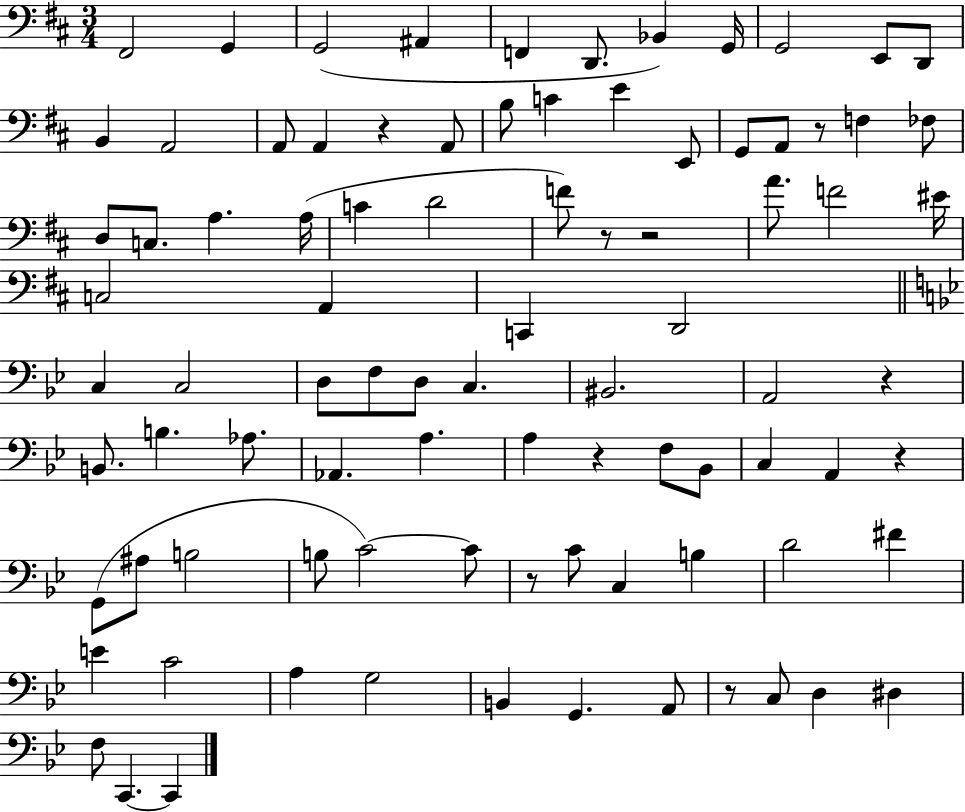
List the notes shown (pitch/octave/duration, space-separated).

F#2/h G2/q G2/h A#2/q F2/q D2/e. Bb2/q G2/s G2/h E2/e D2/e B2/q A2/h A2/e A2/q R/q A2/e B3/e C4/q E4/q E2/e G2/e A2/e R/e F3/q Fb3/e D3/e C3/e. A3/q. A3/s C4/q D4/h F4/e R/e R/h A4/e. F4/h E#4/s C3/h A2/q C2/q D2/h C3/q C3/h D3/e F3/e D3/e C3/q. B#2/h. A2/h R/q B2/e. B3/q. Ab3/e. Ab2/q. A3/q. A3/q R/q F3/e Bb2/e C3/q A2/q R/q G2/e A#3/e B3/h B3/e C4/h C4/e R/e C4/e C3/q B3/q D4/h F#4/q E4/q C4/h A3/q G3/h B2/q G2/q. A2/e R/e C3/e D3/q D#3/q F3/e C2/q. C2/q